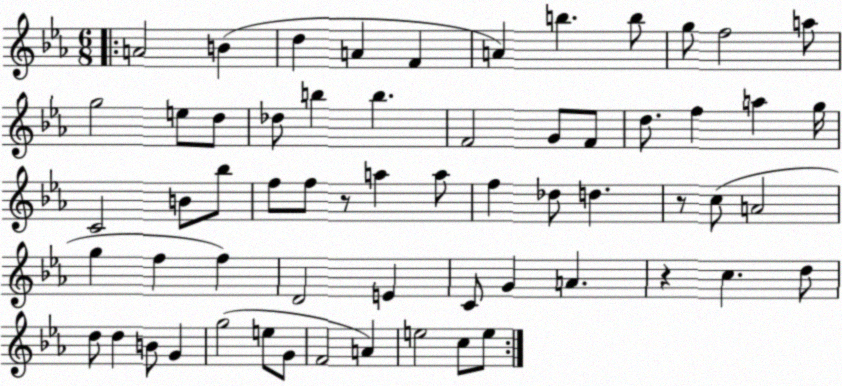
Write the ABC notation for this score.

X:1
T:
M:6/8
L:1/8
K:Eb
|: =A4 (=B2 | d2 =A2 F2 | =A2) =b3 =b | g f4 =a |
g4 =e d | _d =b2 =b3 | F4 G F | d3/2 f2 =a2 g/2 |
C4 =B _b | f f z =a2 =a | f2 _d =d3 | z (c =A4 |
g2 f2 f2) | D4 =E2 | C G2 =A3 | z2 c3 d |
d d2 =B G2 | (g4 =e G | F4 =A2) | =e4 c =e :|